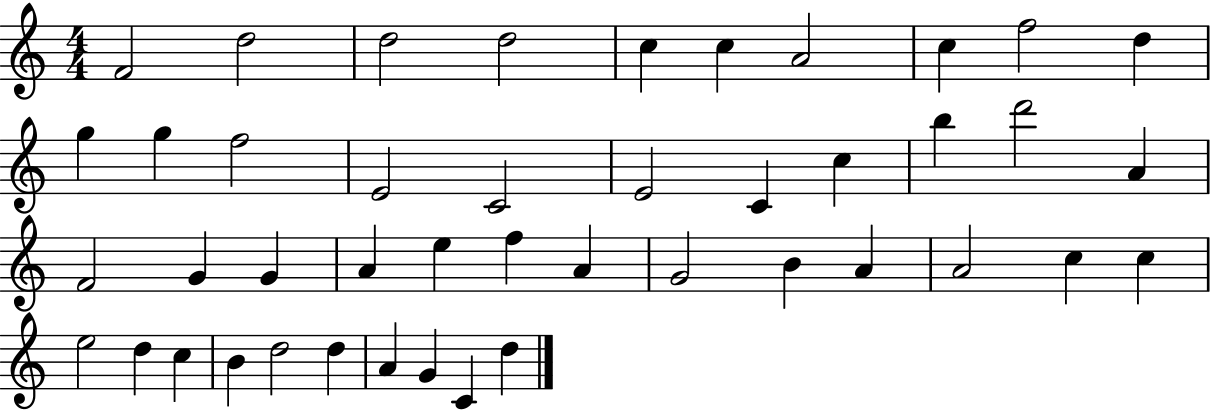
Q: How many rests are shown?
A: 0